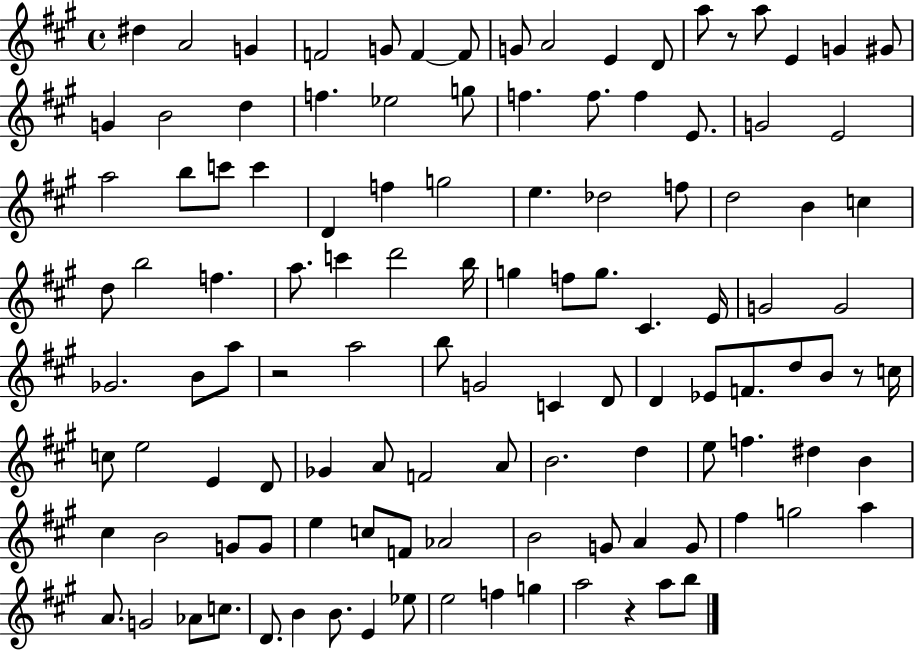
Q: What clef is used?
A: treble